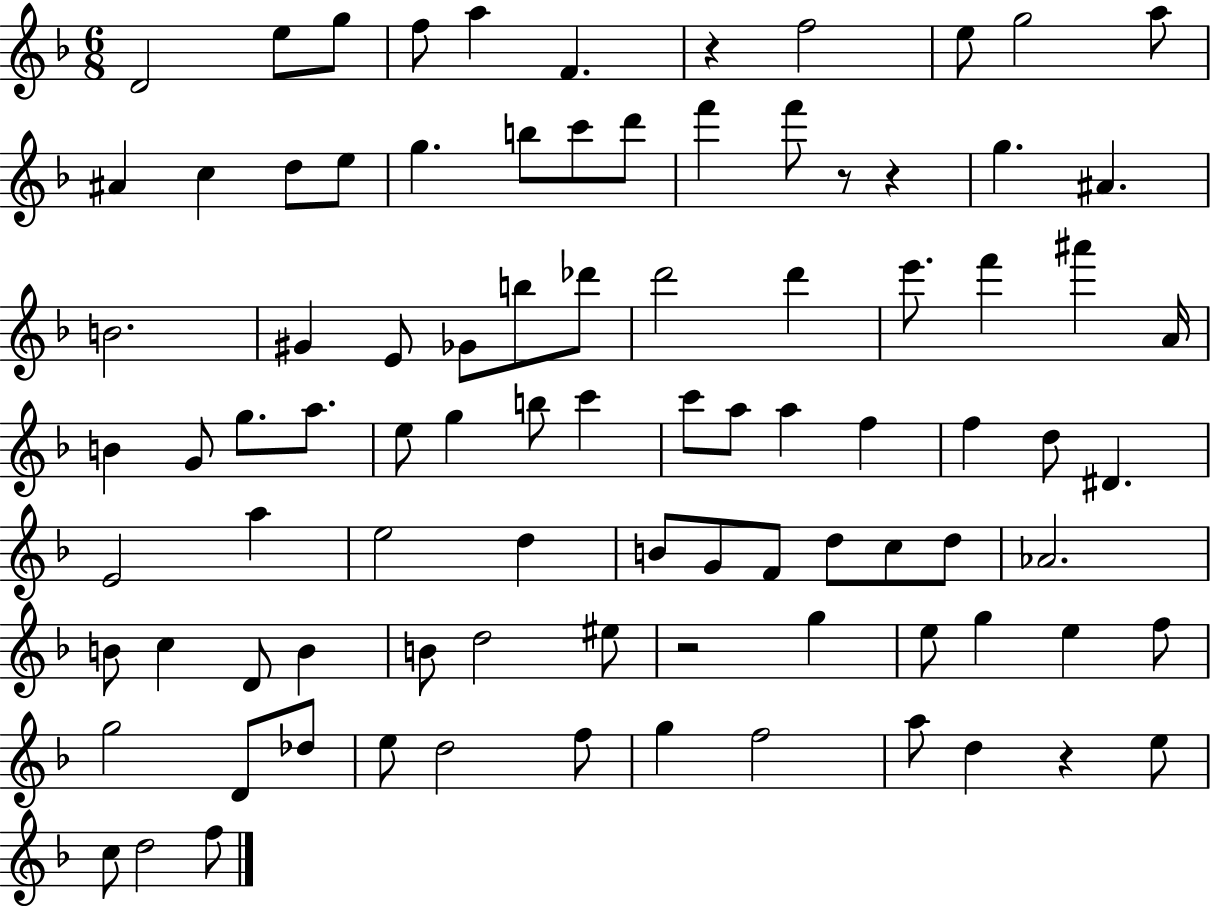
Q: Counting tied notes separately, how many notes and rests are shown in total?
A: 91